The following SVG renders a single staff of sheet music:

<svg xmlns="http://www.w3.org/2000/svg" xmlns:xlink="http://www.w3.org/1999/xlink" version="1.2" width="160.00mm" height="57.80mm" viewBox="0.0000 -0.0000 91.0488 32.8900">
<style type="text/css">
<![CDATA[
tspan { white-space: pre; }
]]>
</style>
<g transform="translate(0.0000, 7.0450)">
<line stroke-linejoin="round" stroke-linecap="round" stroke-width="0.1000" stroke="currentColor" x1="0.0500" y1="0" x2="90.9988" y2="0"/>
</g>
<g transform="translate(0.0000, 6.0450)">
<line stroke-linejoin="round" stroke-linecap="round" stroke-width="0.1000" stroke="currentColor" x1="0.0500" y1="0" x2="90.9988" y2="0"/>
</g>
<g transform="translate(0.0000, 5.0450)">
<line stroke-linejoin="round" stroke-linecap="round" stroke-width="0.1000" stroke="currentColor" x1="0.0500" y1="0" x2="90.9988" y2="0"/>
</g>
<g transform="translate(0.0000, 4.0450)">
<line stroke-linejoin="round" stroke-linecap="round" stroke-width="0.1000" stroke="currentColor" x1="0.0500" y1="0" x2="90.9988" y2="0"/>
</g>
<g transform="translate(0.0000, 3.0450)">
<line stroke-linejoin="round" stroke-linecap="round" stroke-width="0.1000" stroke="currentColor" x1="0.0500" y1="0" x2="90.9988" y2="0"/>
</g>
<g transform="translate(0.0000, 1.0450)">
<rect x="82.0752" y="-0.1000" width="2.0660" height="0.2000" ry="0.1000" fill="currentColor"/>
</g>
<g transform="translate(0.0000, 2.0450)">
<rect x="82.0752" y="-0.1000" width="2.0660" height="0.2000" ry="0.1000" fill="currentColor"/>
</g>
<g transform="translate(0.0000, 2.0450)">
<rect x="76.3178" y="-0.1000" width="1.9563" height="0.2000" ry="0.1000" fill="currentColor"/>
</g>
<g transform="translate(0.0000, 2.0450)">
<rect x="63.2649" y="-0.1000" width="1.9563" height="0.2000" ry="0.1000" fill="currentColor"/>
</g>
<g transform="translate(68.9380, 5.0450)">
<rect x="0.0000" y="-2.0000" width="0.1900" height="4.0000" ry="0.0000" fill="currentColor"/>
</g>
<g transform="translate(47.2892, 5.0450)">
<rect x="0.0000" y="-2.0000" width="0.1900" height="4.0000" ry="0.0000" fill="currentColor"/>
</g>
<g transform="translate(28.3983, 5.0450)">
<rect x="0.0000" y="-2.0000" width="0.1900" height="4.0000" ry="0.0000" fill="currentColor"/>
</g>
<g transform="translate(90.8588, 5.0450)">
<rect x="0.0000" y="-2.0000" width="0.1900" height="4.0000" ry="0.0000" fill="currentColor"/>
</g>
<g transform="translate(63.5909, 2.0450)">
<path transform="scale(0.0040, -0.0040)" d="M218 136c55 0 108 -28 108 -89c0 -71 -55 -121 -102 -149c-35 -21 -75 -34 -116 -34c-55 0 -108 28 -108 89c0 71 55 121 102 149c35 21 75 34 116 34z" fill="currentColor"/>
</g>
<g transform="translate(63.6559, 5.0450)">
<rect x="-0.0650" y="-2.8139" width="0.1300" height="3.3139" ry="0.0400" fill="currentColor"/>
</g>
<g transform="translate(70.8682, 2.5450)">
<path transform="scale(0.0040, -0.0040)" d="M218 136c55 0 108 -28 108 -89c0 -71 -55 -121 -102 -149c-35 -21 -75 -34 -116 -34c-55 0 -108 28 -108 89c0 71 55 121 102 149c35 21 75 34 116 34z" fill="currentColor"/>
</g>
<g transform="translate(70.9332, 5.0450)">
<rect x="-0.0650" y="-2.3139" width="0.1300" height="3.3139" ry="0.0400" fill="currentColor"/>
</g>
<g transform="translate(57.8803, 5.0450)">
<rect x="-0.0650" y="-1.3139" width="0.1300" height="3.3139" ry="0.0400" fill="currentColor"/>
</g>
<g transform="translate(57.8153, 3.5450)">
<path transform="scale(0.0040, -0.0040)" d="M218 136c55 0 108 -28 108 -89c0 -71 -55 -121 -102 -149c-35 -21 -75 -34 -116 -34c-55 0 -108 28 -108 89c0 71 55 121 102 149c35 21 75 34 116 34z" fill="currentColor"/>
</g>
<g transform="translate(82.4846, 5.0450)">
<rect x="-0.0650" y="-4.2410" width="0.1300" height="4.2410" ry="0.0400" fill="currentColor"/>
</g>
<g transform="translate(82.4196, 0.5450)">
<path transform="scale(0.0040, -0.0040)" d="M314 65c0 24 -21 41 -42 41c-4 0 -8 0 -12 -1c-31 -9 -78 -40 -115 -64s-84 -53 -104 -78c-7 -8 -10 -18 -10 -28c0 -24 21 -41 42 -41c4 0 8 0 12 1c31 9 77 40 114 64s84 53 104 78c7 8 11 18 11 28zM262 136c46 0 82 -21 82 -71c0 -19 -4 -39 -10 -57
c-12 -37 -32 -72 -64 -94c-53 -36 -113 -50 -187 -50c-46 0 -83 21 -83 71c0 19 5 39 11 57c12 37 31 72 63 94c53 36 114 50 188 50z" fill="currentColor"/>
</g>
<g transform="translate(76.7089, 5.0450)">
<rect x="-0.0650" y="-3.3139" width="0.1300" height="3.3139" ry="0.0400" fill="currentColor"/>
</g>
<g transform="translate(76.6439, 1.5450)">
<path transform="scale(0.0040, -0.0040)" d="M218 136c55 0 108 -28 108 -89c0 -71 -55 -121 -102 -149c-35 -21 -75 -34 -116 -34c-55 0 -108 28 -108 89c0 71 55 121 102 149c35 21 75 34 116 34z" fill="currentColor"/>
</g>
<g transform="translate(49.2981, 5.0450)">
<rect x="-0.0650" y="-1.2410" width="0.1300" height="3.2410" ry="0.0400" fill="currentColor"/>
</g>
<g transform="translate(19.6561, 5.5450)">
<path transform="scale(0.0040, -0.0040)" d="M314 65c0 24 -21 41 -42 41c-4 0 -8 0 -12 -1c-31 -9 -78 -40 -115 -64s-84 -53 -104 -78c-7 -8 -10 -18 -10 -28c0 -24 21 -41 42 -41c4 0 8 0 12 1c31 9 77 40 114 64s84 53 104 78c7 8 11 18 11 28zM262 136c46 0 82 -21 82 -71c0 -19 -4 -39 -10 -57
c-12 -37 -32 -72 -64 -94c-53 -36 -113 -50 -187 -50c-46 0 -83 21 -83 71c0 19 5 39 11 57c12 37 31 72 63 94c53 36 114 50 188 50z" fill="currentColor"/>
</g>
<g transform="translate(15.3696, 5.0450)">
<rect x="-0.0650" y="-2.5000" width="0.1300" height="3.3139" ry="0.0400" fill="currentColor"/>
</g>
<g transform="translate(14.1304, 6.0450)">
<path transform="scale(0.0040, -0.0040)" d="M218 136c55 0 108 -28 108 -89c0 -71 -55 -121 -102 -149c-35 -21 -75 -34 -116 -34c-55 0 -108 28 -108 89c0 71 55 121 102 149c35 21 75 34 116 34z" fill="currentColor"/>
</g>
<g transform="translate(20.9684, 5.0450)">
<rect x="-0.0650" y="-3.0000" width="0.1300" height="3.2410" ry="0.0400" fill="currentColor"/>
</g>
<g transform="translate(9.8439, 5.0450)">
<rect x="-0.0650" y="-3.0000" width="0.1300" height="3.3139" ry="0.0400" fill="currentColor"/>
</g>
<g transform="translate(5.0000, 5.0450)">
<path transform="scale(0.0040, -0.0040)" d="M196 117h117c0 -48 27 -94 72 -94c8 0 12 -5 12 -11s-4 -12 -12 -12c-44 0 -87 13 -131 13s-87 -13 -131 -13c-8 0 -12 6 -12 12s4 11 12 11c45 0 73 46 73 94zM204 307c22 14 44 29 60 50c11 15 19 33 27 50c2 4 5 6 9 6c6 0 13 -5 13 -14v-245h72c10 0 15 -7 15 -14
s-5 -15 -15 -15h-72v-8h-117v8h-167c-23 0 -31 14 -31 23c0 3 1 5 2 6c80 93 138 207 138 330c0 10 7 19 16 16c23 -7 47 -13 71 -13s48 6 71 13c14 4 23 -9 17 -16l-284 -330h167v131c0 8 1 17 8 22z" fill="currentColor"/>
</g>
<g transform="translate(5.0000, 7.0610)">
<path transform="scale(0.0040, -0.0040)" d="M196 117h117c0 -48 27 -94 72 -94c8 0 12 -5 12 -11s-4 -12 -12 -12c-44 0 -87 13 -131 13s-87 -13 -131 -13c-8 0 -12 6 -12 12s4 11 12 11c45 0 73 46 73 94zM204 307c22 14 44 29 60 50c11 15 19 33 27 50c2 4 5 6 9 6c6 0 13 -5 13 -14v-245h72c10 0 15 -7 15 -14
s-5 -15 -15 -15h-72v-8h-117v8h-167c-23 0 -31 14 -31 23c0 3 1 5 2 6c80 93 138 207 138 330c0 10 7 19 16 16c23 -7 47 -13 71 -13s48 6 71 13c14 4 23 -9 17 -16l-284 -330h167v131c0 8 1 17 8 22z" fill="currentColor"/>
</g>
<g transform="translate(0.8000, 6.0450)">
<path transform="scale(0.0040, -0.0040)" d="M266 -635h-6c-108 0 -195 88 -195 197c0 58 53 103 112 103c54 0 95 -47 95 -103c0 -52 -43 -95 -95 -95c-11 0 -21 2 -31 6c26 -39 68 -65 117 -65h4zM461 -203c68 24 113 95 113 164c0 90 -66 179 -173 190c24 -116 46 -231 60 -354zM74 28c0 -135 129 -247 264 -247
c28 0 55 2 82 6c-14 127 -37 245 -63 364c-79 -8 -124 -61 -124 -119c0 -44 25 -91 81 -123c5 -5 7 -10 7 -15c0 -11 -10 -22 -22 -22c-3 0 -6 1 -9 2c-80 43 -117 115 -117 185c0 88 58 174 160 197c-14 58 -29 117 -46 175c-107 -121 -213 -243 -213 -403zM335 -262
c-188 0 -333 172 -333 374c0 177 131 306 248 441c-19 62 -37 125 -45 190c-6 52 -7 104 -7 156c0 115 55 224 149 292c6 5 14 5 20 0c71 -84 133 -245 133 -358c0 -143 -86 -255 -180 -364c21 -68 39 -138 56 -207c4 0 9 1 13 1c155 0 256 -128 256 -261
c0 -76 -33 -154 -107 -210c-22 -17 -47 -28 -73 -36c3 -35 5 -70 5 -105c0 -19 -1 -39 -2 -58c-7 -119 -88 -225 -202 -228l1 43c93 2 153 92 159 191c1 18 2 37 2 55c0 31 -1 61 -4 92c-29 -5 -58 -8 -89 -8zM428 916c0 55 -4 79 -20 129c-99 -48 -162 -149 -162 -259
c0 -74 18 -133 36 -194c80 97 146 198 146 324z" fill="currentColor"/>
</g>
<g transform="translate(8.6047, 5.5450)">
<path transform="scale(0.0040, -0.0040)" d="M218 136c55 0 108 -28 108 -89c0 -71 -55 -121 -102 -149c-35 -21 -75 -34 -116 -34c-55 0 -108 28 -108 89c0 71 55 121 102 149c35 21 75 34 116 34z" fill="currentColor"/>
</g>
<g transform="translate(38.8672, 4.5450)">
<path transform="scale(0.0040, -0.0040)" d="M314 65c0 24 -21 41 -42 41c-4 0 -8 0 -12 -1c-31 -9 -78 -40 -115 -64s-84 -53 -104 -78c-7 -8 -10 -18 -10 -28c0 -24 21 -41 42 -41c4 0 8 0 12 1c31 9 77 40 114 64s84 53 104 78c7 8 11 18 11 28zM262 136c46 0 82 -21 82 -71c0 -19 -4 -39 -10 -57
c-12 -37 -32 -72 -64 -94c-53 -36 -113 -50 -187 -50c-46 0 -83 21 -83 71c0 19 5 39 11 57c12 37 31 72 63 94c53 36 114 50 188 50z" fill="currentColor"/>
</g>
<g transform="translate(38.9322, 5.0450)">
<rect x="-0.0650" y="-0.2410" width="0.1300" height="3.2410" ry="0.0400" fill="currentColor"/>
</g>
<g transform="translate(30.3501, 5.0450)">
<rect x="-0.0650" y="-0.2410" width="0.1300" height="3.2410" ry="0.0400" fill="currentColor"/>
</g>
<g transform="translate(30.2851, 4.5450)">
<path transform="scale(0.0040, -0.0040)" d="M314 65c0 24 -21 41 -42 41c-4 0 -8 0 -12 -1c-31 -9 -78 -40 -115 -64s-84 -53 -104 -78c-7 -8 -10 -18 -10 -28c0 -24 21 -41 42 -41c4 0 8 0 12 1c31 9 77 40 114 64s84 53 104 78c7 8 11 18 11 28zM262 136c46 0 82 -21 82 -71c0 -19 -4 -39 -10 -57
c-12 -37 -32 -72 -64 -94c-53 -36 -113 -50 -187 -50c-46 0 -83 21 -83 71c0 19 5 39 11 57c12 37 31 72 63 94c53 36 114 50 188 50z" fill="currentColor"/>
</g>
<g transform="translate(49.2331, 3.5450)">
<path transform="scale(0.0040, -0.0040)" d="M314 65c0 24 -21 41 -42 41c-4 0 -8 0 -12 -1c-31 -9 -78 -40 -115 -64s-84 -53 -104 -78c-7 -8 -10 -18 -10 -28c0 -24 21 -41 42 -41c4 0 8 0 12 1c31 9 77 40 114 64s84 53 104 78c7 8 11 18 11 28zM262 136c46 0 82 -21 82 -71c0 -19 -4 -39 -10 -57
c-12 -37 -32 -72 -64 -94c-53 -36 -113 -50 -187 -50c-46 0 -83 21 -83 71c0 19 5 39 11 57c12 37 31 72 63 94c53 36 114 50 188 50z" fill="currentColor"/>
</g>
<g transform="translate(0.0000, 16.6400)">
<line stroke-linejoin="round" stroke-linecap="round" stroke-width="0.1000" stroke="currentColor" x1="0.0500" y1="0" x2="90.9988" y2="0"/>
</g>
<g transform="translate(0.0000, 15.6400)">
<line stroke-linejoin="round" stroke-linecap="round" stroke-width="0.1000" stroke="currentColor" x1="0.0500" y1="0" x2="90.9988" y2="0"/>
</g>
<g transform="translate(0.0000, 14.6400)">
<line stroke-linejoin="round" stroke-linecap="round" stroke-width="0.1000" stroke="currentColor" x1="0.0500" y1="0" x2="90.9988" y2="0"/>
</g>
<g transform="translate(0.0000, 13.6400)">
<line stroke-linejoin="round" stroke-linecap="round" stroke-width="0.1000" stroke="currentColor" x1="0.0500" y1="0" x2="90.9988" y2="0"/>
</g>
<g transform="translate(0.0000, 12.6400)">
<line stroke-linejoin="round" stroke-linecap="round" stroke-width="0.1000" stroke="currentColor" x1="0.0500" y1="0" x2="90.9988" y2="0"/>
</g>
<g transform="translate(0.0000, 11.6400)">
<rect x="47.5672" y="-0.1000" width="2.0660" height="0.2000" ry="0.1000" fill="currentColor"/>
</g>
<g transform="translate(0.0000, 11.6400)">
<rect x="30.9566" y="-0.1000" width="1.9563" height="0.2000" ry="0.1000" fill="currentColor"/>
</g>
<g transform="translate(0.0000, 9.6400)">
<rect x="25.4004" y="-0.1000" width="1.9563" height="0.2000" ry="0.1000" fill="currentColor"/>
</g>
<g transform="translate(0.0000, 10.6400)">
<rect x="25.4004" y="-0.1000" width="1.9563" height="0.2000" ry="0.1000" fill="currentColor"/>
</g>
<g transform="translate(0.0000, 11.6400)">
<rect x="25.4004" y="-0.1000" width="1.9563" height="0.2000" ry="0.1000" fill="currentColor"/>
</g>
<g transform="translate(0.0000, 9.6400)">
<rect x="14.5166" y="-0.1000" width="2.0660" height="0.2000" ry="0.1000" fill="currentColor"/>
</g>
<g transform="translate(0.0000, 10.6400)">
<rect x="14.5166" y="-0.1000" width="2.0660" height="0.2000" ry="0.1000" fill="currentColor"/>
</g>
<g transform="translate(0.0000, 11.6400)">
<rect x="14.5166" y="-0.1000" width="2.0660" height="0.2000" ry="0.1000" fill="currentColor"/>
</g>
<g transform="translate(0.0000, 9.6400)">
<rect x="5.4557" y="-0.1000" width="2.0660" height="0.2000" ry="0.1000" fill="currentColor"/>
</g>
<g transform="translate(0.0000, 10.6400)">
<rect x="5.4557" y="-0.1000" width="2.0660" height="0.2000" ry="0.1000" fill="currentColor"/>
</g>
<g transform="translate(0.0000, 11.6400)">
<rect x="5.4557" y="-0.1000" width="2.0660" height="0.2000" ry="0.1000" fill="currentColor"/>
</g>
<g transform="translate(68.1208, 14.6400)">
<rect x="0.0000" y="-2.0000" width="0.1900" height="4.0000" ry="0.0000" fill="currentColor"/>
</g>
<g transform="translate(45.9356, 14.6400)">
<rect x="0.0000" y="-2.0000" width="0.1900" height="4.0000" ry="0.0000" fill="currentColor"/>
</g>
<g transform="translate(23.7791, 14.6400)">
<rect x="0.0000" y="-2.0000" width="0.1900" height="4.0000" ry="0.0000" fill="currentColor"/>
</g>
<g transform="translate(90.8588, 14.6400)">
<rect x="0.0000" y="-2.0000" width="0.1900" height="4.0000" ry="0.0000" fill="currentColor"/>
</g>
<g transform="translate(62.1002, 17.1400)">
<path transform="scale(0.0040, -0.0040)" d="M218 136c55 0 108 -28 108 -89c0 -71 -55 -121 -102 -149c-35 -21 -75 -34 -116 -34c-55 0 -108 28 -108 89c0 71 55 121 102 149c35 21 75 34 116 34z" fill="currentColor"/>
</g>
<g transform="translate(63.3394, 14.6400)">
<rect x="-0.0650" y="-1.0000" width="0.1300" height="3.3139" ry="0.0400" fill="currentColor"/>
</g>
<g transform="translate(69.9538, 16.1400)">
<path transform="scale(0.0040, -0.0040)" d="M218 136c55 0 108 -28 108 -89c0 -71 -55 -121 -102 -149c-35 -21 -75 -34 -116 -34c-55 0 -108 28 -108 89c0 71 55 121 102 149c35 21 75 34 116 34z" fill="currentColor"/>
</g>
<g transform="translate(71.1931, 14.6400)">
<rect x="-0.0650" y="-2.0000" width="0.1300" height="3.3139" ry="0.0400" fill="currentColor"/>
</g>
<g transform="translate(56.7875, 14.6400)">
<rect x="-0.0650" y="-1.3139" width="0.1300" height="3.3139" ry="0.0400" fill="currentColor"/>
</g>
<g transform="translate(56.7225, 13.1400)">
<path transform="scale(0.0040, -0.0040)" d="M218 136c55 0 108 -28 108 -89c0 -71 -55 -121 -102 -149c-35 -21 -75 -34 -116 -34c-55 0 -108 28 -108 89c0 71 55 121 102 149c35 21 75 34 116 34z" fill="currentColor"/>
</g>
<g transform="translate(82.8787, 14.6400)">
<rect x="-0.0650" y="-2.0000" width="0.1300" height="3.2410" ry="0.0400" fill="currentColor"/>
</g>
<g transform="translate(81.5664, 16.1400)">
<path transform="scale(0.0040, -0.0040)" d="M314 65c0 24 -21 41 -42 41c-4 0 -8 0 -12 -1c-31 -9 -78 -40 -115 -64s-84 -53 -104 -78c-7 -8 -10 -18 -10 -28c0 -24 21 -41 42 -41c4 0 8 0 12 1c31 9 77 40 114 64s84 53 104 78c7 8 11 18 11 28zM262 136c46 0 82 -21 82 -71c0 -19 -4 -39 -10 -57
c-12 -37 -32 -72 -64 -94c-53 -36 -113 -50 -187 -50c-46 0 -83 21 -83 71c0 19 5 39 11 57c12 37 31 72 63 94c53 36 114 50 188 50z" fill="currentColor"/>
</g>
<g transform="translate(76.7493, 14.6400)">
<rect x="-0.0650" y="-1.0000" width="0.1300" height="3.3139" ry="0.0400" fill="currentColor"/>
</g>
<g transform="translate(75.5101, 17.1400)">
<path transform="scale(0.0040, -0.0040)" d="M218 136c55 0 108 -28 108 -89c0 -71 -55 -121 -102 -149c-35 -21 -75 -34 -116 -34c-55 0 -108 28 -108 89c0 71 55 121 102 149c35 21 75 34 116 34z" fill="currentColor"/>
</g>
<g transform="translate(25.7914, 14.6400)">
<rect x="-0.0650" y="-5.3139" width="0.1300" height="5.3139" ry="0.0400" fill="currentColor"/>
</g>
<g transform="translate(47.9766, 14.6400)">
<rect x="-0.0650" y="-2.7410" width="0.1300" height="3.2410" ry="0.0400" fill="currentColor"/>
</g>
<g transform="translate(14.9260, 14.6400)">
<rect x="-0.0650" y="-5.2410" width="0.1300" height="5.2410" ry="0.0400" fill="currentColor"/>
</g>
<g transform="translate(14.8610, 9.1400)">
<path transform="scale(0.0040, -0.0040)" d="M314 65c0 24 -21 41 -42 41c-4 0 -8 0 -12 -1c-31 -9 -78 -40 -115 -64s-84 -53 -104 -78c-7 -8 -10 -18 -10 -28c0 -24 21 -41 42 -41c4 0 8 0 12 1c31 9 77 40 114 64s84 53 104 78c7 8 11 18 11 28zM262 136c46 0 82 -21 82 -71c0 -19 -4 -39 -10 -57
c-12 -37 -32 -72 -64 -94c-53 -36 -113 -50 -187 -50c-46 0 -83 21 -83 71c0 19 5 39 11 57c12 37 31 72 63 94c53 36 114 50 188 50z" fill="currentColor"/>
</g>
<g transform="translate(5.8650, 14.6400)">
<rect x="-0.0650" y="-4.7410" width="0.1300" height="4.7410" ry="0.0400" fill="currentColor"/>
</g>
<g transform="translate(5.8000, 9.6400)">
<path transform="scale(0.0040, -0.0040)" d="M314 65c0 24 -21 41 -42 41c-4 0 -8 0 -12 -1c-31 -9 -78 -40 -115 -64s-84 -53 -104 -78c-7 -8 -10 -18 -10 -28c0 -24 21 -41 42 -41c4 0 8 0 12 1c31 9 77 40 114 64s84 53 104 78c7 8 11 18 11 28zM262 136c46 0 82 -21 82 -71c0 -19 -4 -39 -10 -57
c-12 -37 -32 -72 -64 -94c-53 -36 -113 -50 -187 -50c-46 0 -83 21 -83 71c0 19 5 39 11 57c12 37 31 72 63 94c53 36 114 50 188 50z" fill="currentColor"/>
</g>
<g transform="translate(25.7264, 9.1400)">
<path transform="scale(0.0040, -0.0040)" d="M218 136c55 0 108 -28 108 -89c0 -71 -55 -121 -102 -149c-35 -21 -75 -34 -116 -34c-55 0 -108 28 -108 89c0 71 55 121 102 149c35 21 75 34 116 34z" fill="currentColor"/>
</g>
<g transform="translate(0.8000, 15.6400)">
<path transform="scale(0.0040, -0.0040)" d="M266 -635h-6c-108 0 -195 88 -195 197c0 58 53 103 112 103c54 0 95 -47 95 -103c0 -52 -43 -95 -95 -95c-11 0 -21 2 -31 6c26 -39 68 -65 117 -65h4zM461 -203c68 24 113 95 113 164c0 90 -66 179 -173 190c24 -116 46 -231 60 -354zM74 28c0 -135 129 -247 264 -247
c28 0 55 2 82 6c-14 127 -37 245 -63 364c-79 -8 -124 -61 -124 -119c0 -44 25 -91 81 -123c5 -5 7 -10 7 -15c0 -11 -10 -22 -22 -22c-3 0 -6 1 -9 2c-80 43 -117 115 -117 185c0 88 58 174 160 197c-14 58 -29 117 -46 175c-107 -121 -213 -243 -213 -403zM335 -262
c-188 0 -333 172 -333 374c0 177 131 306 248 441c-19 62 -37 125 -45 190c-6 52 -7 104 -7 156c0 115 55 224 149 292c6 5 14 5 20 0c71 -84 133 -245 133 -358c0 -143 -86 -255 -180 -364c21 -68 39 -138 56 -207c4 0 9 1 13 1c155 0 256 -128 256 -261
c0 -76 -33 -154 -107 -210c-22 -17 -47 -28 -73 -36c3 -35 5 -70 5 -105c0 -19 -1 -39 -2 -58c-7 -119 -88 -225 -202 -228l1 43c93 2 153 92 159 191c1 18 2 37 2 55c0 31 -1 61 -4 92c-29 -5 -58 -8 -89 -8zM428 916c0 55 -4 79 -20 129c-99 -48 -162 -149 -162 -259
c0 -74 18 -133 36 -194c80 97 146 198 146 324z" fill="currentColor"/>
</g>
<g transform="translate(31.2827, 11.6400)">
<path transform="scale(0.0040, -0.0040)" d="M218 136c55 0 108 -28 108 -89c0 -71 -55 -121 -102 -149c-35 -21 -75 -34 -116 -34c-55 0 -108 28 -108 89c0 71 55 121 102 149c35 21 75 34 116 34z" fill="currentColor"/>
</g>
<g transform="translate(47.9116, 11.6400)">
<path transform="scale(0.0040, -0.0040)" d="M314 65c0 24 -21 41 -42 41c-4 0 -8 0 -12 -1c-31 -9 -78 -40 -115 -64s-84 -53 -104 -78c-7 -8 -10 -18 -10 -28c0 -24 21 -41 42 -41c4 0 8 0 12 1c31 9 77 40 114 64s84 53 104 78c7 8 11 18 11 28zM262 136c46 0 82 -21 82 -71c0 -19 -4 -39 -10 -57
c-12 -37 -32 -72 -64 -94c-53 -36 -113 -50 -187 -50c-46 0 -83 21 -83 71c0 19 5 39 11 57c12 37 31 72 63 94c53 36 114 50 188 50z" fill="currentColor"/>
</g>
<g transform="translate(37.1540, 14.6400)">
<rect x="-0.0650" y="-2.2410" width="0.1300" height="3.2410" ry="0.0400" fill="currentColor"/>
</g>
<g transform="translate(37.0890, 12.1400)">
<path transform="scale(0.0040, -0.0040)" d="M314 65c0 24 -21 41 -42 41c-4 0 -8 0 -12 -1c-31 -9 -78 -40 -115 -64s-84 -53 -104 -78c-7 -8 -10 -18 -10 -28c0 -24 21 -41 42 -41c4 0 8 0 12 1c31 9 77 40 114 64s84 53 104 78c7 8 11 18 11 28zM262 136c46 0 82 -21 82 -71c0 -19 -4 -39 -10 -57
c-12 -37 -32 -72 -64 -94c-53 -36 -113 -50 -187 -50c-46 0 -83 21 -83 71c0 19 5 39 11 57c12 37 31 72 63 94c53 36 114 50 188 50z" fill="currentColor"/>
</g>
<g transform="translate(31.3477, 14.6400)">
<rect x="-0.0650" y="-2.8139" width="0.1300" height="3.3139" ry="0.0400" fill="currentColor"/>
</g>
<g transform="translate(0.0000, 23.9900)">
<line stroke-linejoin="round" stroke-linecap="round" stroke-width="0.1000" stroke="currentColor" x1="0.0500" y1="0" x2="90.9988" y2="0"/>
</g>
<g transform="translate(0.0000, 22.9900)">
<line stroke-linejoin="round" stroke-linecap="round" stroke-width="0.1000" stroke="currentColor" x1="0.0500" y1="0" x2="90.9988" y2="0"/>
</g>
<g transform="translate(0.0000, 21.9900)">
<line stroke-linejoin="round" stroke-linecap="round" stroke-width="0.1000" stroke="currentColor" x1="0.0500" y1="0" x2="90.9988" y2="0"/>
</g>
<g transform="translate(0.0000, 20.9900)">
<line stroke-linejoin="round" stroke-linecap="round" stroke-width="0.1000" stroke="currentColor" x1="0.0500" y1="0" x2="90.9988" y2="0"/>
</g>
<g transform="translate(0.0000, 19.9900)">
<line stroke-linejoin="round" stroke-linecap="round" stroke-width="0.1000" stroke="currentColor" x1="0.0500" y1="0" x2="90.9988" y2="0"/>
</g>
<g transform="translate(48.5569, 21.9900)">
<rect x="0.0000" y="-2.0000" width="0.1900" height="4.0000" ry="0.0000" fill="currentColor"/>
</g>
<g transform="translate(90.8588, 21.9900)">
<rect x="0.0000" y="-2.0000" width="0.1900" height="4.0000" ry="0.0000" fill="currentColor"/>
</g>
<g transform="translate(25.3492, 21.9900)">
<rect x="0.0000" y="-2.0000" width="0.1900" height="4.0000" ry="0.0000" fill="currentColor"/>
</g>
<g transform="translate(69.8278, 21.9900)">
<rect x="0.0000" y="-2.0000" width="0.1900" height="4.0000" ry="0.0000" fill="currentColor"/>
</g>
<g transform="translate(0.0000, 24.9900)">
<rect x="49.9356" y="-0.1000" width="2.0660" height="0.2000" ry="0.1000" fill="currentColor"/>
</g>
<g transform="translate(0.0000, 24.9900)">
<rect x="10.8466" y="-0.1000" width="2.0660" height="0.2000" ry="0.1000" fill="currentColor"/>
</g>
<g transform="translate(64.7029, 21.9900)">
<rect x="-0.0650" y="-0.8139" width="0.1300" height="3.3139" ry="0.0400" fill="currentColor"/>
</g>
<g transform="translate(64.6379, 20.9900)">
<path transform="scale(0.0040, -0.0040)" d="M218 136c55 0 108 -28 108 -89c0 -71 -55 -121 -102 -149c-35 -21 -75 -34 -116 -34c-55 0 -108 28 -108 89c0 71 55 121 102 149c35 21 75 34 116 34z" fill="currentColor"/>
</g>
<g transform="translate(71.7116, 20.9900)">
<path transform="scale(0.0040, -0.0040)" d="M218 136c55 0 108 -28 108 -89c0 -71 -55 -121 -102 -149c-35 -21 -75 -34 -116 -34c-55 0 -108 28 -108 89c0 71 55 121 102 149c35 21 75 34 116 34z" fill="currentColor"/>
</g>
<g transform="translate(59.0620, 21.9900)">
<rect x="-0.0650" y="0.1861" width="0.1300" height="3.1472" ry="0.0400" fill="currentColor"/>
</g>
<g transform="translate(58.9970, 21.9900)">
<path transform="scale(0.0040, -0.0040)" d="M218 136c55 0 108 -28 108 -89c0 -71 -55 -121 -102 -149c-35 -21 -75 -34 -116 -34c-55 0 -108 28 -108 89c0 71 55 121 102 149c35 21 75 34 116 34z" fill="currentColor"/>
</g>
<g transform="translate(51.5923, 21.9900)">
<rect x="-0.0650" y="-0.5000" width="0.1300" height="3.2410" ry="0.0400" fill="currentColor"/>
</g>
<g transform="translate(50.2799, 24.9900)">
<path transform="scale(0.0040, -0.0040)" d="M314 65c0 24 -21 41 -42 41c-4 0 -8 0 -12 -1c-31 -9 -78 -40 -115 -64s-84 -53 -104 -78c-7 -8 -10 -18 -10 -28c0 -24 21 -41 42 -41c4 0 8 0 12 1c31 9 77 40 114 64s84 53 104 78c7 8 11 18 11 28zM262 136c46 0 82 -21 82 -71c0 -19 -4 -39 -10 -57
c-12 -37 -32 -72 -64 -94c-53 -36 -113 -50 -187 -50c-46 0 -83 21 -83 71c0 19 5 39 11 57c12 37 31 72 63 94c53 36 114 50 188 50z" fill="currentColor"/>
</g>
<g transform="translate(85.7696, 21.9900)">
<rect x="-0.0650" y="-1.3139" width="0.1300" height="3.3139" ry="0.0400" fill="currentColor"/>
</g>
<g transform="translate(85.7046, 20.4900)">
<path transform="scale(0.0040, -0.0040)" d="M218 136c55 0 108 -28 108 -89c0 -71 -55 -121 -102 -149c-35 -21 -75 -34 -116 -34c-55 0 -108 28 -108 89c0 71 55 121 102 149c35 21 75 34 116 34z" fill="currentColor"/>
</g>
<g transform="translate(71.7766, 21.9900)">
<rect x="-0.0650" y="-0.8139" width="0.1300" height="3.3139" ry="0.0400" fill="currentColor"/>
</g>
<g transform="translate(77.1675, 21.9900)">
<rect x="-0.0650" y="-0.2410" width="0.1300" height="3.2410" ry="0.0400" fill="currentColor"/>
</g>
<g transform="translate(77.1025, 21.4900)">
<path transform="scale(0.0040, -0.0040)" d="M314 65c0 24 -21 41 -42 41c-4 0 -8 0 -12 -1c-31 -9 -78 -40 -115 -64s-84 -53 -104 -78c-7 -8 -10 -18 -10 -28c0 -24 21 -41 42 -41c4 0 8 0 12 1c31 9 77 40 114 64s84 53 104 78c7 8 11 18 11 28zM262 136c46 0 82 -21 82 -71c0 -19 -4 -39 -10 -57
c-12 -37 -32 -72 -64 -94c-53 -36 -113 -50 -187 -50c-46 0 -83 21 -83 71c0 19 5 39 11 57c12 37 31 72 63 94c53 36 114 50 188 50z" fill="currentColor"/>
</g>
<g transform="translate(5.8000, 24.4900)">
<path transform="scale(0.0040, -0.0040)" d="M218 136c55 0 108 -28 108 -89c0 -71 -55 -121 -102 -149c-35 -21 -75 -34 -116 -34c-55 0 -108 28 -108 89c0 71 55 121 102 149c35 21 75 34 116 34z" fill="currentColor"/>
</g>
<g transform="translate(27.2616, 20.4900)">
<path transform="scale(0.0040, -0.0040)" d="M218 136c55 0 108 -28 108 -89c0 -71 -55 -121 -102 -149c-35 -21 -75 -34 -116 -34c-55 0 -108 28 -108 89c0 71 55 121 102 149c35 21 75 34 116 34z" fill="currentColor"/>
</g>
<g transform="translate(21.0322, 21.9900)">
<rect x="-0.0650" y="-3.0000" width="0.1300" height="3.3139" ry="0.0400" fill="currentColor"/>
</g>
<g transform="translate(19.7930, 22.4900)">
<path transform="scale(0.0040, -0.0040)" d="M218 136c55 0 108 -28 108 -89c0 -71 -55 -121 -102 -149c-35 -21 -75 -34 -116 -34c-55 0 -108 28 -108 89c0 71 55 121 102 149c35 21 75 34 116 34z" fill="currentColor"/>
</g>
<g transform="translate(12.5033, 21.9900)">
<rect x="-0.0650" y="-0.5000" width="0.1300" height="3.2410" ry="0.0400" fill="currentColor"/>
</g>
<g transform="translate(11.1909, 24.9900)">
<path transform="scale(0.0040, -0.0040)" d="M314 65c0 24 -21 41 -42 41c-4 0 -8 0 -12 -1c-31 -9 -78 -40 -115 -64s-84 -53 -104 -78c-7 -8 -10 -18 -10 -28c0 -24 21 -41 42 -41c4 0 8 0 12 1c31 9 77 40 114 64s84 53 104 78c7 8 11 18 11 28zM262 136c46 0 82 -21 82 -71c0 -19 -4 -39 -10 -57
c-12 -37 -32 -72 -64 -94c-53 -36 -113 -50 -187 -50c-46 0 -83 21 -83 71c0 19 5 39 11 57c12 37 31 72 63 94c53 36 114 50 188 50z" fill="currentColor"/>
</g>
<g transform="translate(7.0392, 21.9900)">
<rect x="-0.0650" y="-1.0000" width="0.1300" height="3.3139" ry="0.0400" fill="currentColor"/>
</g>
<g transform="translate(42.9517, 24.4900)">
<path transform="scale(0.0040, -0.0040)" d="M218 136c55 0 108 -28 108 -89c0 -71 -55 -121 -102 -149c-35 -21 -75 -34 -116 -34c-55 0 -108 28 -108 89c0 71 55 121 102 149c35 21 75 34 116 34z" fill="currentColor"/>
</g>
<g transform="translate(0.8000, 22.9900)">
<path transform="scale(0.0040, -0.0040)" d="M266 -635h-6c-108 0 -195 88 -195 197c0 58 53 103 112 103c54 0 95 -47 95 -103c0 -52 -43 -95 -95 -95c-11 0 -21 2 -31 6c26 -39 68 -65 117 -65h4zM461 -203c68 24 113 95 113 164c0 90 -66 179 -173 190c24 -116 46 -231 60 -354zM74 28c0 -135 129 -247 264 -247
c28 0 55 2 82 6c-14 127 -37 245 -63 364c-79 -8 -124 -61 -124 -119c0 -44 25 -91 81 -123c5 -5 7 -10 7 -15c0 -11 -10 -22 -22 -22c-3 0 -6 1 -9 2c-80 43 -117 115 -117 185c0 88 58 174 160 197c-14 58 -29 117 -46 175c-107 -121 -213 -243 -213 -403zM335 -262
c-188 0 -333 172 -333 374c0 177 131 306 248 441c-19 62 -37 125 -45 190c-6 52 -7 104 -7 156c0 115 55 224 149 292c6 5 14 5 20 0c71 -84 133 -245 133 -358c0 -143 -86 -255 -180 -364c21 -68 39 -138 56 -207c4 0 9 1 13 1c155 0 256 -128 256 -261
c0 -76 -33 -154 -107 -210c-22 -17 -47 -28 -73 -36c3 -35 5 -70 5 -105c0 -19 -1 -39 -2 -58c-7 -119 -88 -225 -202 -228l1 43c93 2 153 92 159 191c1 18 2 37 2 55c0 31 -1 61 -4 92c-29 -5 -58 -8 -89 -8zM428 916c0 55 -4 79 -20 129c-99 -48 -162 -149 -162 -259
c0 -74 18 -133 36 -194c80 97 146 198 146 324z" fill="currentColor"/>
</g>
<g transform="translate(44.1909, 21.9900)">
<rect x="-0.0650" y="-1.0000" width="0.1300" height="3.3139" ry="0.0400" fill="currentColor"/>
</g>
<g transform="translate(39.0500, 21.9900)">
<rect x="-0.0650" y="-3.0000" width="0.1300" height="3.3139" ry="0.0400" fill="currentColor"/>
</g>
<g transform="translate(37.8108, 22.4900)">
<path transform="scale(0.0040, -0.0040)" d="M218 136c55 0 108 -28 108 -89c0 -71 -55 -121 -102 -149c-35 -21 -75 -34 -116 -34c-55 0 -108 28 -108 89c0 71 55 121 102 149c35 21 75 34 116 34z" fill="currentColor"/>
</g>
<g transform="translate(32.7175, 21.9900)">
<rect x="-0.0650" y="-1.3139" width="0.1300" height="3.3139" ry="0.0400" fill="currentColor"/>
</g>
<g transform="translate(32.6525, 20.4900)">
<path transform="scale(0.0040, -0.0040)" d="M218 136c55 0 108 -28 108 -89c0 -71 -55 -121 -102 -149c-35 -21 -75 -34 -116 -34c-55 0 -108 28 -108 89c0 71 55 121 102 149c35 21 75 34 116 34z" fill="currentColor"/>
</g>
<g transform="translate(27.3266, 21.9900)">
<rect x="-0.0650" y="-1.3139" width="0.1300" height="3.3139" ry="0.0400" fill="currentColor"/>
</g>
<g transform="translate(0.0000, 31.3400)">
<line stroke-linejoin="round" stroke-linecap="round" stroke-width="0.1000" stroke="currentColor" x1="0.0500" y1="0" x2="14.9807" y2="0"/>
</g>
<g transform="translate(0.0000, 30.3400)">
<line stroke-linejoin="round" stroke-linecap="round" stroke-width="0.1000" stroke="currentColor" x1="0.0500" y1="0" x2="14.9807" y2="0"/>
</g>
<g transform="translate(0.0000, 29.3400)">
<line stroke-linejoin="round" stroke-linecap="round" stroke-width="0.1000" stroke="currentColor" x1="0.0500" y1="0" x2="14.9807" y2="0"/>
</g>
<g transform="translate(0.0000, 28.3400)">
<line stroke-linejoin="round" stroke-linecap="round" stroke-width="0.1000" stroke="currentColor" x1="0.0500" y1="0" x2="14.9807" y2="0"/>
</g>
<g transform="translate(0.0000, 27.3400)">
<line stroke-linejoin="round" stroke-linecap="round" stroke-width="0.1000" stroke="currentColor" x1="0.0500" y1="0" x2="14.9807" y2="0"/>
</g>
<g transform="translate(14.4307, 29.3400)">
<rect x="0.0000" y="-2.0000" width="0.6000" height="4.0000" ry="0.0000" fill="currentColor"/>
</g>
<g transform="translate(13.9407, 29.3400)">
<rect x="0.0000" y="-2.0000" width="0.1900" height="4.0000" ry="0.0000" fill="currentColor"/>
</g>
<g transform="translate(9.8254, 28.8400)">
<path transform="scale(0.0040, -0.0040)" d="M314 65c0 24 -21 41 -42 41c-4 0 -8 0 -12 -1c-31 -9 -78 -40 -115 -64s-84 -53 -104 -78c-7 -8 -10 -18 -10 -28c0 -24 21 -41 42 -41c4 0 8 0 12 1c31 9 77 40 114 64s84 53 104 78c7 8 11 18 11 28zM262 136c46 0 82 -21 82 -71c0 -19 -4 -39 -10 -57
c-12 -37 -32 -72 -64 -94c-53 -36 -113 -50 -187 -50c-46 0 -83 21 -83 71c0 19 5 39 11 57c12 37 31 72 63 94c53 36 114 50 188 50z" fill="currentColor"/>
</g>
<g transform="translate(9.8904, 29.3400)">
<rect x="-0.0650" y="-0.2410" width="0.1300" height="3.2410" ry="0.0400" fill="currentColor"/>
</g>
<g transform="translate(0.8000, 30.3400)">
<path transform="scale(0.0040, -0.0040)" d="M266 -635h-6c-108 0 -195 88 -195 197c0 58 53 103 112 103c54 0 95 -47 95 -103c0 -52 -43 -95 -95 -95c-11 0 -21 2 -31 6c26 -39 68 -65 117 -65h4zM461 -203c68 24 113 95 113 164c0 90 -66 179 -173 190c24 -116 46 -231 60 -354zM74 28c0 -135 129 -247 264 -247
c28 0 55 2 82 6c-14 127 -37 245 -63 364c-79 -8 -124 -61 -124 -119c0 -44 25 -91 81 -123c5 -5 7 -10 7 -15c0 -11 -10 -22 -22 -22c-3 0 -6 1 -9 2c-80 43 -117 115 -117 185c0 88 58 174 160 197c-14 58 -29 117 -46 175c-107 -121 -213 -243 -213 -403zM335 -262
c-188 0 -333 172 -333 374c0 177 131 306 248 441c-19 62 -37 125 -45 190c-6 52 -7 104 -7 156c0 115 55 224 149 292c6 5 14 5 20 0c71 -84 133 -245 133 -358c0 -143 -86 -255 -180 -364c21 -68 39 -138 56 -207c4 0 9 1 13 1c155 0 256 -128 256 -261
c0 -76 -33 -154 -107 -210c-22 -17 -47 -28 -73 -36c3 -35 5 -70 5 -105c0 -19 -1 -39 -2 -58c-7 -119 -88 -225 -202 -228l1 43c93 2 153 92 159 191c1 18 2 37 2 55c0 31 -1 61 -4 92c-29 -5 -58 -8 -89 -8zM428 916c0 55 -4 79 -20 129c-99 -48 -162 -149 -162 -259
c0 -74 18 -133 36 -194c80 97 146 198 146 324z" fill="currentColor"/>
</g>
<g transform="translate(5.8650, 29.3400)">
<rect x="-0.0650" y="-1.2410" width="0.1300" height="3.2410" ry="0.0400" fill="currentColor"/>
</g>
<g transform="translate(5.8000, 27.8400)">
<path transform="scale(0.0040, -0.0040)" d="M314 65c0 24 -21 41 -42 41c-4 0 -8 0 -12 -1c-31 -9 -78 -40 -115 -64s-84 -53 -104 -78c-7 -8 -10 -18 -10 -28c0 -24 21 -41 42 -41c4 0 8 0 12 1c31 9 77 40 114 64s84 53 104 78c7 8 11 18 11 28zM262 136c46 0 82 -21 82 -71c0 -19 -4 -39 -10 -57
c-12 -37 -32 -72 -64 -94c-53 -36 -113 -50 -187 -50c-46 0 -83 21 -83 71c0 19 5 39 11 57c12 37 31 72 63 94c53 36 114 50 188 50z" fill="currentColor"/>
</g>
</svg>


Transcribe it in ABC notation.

X:1
T:
M:4/4
L:1/8
K:C
A2 G2 A4 | c4 c4 | e4 e2 a2 | g2 b2 d'4 |
e'4 f'4 | f'2 a2 g4 | a4 e2 D2 | F2 D2 F4 |
D2 C4 A2 | e2 e2 A2 D2 | C4 B2 d2 | d2 c4 e2 |
e4 c4 |]